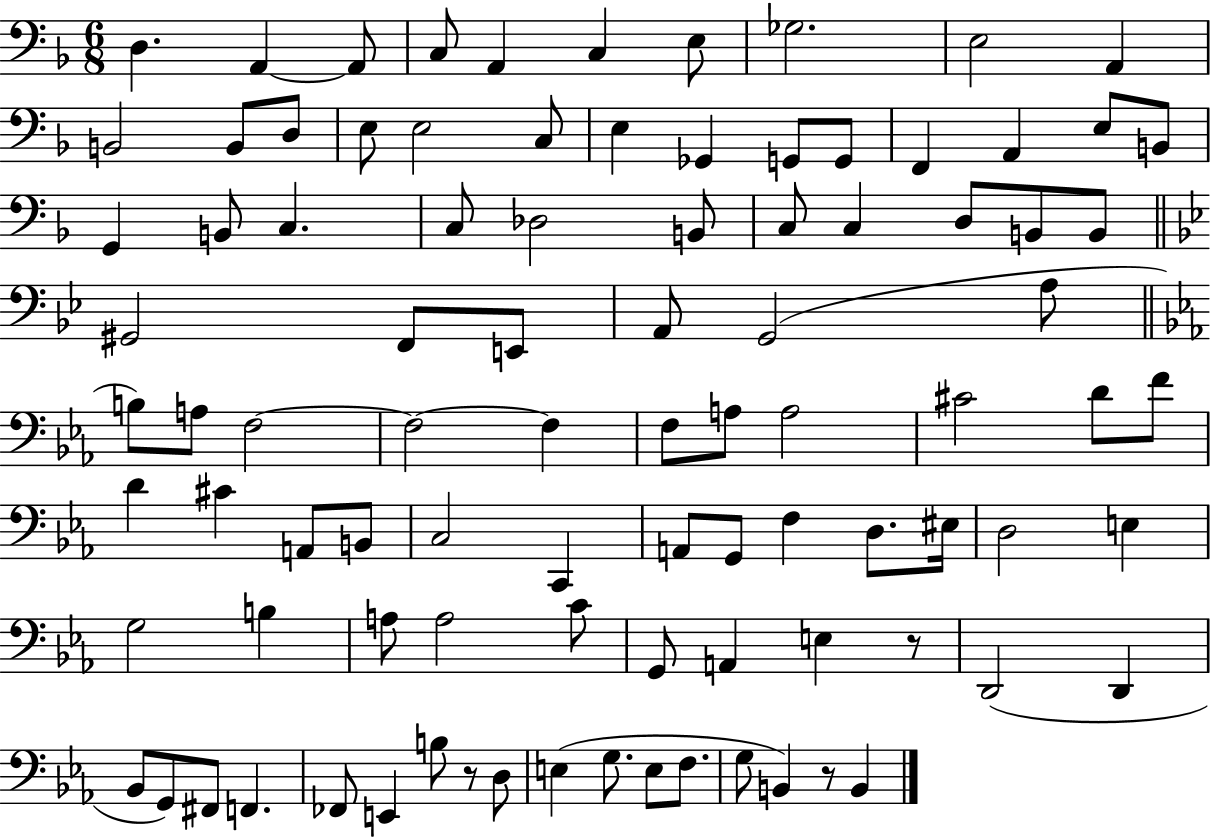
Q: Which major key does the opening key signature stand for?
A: F major